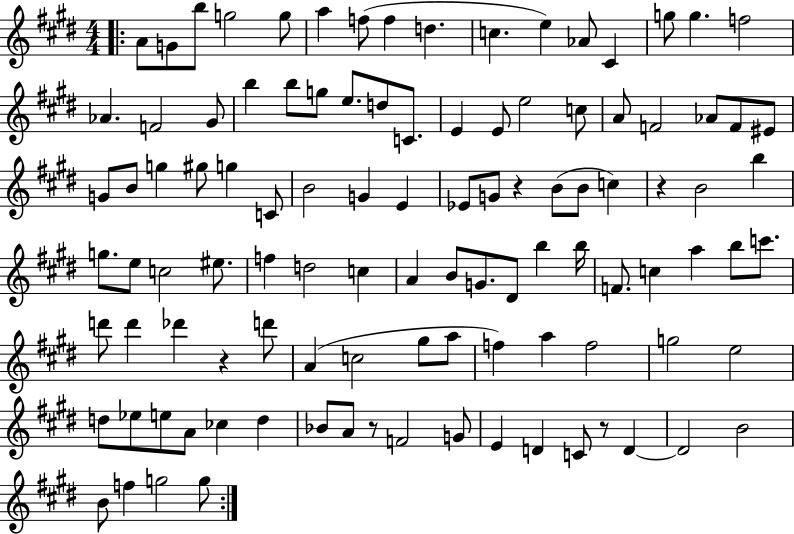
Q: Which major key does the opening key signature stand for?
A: E major